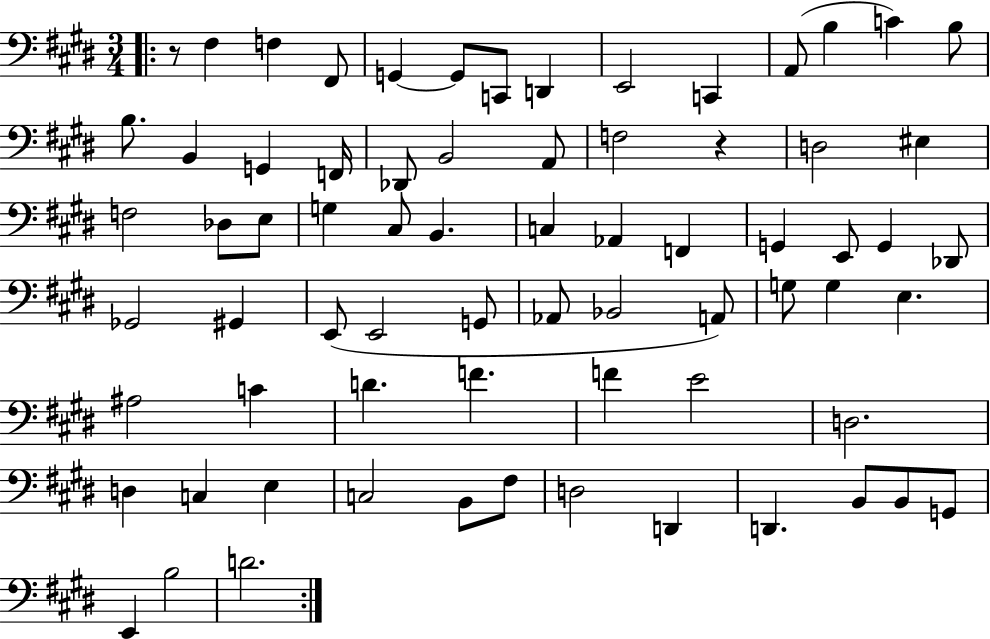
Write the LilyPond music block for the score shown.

{
  \clef bass
  \numericTimeSignature
  \time 3/4
  \key e \major
  \repeat volta 2 { \bar ".|:" r8 fis4 f4 fis,8 | g,4~ g,8 c,8 d,4 | e,2 c,4 | a,8( b4 c'4) b8 | \break b8. b,4 g,4 f,16 | des,8 b,2 a,8 | f2 r4 | d2 eis4 | \break f2 des8 e8 | g4 cis8 b,4. | c4 aes,4 f,4 | g,4 e,8 g,4 des,8 | \break ges,2 gis,4 | e,8( e,2 g,8 | aes,8 bes,2 a,8) | g8 g4 e4. | \break ais2 c'4 | d'4. f'4. | f'4 e'2 | d2. | \break d4 c4 e4 | c2 b,8 fis8 | d2 d,4 | d,4. b,8 b,8 g,8 | \break e,4 b2 | d'2. | }
}